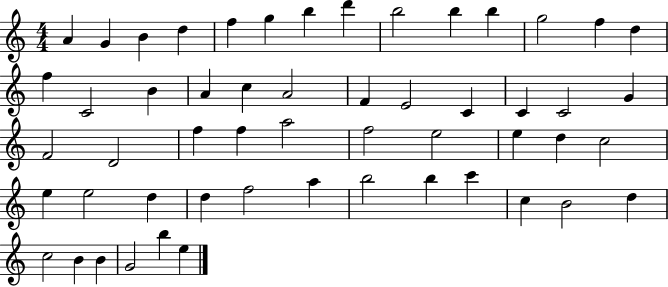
{
  \clef treble
  \numericTimeSignature
  \time 4/4
  \key c \major
  a'4 g'4 b'4 d''4 | f''4 g''4 b''4 d'''4 | b''2 b''4 b''4 | g''2 f''4 d''4 | \break f''4 c'2 b'4 | a'4 c''4 a'2 | f'4 e'2 c'4 | c'4 c'2 g'4 | \break f'2 d'2 | f''4 f''4 a''2 | f''2 e''2 | e''4 d''4 c''2 | \break e''4 e''2 d''4 | d''4 f''2 a''4 | b''2 b''4 c'''4 | c''4 b'2 d''4 | \break c''2 b'4 b'4 | g'2 b''4 e''4 | \bar "|."
}